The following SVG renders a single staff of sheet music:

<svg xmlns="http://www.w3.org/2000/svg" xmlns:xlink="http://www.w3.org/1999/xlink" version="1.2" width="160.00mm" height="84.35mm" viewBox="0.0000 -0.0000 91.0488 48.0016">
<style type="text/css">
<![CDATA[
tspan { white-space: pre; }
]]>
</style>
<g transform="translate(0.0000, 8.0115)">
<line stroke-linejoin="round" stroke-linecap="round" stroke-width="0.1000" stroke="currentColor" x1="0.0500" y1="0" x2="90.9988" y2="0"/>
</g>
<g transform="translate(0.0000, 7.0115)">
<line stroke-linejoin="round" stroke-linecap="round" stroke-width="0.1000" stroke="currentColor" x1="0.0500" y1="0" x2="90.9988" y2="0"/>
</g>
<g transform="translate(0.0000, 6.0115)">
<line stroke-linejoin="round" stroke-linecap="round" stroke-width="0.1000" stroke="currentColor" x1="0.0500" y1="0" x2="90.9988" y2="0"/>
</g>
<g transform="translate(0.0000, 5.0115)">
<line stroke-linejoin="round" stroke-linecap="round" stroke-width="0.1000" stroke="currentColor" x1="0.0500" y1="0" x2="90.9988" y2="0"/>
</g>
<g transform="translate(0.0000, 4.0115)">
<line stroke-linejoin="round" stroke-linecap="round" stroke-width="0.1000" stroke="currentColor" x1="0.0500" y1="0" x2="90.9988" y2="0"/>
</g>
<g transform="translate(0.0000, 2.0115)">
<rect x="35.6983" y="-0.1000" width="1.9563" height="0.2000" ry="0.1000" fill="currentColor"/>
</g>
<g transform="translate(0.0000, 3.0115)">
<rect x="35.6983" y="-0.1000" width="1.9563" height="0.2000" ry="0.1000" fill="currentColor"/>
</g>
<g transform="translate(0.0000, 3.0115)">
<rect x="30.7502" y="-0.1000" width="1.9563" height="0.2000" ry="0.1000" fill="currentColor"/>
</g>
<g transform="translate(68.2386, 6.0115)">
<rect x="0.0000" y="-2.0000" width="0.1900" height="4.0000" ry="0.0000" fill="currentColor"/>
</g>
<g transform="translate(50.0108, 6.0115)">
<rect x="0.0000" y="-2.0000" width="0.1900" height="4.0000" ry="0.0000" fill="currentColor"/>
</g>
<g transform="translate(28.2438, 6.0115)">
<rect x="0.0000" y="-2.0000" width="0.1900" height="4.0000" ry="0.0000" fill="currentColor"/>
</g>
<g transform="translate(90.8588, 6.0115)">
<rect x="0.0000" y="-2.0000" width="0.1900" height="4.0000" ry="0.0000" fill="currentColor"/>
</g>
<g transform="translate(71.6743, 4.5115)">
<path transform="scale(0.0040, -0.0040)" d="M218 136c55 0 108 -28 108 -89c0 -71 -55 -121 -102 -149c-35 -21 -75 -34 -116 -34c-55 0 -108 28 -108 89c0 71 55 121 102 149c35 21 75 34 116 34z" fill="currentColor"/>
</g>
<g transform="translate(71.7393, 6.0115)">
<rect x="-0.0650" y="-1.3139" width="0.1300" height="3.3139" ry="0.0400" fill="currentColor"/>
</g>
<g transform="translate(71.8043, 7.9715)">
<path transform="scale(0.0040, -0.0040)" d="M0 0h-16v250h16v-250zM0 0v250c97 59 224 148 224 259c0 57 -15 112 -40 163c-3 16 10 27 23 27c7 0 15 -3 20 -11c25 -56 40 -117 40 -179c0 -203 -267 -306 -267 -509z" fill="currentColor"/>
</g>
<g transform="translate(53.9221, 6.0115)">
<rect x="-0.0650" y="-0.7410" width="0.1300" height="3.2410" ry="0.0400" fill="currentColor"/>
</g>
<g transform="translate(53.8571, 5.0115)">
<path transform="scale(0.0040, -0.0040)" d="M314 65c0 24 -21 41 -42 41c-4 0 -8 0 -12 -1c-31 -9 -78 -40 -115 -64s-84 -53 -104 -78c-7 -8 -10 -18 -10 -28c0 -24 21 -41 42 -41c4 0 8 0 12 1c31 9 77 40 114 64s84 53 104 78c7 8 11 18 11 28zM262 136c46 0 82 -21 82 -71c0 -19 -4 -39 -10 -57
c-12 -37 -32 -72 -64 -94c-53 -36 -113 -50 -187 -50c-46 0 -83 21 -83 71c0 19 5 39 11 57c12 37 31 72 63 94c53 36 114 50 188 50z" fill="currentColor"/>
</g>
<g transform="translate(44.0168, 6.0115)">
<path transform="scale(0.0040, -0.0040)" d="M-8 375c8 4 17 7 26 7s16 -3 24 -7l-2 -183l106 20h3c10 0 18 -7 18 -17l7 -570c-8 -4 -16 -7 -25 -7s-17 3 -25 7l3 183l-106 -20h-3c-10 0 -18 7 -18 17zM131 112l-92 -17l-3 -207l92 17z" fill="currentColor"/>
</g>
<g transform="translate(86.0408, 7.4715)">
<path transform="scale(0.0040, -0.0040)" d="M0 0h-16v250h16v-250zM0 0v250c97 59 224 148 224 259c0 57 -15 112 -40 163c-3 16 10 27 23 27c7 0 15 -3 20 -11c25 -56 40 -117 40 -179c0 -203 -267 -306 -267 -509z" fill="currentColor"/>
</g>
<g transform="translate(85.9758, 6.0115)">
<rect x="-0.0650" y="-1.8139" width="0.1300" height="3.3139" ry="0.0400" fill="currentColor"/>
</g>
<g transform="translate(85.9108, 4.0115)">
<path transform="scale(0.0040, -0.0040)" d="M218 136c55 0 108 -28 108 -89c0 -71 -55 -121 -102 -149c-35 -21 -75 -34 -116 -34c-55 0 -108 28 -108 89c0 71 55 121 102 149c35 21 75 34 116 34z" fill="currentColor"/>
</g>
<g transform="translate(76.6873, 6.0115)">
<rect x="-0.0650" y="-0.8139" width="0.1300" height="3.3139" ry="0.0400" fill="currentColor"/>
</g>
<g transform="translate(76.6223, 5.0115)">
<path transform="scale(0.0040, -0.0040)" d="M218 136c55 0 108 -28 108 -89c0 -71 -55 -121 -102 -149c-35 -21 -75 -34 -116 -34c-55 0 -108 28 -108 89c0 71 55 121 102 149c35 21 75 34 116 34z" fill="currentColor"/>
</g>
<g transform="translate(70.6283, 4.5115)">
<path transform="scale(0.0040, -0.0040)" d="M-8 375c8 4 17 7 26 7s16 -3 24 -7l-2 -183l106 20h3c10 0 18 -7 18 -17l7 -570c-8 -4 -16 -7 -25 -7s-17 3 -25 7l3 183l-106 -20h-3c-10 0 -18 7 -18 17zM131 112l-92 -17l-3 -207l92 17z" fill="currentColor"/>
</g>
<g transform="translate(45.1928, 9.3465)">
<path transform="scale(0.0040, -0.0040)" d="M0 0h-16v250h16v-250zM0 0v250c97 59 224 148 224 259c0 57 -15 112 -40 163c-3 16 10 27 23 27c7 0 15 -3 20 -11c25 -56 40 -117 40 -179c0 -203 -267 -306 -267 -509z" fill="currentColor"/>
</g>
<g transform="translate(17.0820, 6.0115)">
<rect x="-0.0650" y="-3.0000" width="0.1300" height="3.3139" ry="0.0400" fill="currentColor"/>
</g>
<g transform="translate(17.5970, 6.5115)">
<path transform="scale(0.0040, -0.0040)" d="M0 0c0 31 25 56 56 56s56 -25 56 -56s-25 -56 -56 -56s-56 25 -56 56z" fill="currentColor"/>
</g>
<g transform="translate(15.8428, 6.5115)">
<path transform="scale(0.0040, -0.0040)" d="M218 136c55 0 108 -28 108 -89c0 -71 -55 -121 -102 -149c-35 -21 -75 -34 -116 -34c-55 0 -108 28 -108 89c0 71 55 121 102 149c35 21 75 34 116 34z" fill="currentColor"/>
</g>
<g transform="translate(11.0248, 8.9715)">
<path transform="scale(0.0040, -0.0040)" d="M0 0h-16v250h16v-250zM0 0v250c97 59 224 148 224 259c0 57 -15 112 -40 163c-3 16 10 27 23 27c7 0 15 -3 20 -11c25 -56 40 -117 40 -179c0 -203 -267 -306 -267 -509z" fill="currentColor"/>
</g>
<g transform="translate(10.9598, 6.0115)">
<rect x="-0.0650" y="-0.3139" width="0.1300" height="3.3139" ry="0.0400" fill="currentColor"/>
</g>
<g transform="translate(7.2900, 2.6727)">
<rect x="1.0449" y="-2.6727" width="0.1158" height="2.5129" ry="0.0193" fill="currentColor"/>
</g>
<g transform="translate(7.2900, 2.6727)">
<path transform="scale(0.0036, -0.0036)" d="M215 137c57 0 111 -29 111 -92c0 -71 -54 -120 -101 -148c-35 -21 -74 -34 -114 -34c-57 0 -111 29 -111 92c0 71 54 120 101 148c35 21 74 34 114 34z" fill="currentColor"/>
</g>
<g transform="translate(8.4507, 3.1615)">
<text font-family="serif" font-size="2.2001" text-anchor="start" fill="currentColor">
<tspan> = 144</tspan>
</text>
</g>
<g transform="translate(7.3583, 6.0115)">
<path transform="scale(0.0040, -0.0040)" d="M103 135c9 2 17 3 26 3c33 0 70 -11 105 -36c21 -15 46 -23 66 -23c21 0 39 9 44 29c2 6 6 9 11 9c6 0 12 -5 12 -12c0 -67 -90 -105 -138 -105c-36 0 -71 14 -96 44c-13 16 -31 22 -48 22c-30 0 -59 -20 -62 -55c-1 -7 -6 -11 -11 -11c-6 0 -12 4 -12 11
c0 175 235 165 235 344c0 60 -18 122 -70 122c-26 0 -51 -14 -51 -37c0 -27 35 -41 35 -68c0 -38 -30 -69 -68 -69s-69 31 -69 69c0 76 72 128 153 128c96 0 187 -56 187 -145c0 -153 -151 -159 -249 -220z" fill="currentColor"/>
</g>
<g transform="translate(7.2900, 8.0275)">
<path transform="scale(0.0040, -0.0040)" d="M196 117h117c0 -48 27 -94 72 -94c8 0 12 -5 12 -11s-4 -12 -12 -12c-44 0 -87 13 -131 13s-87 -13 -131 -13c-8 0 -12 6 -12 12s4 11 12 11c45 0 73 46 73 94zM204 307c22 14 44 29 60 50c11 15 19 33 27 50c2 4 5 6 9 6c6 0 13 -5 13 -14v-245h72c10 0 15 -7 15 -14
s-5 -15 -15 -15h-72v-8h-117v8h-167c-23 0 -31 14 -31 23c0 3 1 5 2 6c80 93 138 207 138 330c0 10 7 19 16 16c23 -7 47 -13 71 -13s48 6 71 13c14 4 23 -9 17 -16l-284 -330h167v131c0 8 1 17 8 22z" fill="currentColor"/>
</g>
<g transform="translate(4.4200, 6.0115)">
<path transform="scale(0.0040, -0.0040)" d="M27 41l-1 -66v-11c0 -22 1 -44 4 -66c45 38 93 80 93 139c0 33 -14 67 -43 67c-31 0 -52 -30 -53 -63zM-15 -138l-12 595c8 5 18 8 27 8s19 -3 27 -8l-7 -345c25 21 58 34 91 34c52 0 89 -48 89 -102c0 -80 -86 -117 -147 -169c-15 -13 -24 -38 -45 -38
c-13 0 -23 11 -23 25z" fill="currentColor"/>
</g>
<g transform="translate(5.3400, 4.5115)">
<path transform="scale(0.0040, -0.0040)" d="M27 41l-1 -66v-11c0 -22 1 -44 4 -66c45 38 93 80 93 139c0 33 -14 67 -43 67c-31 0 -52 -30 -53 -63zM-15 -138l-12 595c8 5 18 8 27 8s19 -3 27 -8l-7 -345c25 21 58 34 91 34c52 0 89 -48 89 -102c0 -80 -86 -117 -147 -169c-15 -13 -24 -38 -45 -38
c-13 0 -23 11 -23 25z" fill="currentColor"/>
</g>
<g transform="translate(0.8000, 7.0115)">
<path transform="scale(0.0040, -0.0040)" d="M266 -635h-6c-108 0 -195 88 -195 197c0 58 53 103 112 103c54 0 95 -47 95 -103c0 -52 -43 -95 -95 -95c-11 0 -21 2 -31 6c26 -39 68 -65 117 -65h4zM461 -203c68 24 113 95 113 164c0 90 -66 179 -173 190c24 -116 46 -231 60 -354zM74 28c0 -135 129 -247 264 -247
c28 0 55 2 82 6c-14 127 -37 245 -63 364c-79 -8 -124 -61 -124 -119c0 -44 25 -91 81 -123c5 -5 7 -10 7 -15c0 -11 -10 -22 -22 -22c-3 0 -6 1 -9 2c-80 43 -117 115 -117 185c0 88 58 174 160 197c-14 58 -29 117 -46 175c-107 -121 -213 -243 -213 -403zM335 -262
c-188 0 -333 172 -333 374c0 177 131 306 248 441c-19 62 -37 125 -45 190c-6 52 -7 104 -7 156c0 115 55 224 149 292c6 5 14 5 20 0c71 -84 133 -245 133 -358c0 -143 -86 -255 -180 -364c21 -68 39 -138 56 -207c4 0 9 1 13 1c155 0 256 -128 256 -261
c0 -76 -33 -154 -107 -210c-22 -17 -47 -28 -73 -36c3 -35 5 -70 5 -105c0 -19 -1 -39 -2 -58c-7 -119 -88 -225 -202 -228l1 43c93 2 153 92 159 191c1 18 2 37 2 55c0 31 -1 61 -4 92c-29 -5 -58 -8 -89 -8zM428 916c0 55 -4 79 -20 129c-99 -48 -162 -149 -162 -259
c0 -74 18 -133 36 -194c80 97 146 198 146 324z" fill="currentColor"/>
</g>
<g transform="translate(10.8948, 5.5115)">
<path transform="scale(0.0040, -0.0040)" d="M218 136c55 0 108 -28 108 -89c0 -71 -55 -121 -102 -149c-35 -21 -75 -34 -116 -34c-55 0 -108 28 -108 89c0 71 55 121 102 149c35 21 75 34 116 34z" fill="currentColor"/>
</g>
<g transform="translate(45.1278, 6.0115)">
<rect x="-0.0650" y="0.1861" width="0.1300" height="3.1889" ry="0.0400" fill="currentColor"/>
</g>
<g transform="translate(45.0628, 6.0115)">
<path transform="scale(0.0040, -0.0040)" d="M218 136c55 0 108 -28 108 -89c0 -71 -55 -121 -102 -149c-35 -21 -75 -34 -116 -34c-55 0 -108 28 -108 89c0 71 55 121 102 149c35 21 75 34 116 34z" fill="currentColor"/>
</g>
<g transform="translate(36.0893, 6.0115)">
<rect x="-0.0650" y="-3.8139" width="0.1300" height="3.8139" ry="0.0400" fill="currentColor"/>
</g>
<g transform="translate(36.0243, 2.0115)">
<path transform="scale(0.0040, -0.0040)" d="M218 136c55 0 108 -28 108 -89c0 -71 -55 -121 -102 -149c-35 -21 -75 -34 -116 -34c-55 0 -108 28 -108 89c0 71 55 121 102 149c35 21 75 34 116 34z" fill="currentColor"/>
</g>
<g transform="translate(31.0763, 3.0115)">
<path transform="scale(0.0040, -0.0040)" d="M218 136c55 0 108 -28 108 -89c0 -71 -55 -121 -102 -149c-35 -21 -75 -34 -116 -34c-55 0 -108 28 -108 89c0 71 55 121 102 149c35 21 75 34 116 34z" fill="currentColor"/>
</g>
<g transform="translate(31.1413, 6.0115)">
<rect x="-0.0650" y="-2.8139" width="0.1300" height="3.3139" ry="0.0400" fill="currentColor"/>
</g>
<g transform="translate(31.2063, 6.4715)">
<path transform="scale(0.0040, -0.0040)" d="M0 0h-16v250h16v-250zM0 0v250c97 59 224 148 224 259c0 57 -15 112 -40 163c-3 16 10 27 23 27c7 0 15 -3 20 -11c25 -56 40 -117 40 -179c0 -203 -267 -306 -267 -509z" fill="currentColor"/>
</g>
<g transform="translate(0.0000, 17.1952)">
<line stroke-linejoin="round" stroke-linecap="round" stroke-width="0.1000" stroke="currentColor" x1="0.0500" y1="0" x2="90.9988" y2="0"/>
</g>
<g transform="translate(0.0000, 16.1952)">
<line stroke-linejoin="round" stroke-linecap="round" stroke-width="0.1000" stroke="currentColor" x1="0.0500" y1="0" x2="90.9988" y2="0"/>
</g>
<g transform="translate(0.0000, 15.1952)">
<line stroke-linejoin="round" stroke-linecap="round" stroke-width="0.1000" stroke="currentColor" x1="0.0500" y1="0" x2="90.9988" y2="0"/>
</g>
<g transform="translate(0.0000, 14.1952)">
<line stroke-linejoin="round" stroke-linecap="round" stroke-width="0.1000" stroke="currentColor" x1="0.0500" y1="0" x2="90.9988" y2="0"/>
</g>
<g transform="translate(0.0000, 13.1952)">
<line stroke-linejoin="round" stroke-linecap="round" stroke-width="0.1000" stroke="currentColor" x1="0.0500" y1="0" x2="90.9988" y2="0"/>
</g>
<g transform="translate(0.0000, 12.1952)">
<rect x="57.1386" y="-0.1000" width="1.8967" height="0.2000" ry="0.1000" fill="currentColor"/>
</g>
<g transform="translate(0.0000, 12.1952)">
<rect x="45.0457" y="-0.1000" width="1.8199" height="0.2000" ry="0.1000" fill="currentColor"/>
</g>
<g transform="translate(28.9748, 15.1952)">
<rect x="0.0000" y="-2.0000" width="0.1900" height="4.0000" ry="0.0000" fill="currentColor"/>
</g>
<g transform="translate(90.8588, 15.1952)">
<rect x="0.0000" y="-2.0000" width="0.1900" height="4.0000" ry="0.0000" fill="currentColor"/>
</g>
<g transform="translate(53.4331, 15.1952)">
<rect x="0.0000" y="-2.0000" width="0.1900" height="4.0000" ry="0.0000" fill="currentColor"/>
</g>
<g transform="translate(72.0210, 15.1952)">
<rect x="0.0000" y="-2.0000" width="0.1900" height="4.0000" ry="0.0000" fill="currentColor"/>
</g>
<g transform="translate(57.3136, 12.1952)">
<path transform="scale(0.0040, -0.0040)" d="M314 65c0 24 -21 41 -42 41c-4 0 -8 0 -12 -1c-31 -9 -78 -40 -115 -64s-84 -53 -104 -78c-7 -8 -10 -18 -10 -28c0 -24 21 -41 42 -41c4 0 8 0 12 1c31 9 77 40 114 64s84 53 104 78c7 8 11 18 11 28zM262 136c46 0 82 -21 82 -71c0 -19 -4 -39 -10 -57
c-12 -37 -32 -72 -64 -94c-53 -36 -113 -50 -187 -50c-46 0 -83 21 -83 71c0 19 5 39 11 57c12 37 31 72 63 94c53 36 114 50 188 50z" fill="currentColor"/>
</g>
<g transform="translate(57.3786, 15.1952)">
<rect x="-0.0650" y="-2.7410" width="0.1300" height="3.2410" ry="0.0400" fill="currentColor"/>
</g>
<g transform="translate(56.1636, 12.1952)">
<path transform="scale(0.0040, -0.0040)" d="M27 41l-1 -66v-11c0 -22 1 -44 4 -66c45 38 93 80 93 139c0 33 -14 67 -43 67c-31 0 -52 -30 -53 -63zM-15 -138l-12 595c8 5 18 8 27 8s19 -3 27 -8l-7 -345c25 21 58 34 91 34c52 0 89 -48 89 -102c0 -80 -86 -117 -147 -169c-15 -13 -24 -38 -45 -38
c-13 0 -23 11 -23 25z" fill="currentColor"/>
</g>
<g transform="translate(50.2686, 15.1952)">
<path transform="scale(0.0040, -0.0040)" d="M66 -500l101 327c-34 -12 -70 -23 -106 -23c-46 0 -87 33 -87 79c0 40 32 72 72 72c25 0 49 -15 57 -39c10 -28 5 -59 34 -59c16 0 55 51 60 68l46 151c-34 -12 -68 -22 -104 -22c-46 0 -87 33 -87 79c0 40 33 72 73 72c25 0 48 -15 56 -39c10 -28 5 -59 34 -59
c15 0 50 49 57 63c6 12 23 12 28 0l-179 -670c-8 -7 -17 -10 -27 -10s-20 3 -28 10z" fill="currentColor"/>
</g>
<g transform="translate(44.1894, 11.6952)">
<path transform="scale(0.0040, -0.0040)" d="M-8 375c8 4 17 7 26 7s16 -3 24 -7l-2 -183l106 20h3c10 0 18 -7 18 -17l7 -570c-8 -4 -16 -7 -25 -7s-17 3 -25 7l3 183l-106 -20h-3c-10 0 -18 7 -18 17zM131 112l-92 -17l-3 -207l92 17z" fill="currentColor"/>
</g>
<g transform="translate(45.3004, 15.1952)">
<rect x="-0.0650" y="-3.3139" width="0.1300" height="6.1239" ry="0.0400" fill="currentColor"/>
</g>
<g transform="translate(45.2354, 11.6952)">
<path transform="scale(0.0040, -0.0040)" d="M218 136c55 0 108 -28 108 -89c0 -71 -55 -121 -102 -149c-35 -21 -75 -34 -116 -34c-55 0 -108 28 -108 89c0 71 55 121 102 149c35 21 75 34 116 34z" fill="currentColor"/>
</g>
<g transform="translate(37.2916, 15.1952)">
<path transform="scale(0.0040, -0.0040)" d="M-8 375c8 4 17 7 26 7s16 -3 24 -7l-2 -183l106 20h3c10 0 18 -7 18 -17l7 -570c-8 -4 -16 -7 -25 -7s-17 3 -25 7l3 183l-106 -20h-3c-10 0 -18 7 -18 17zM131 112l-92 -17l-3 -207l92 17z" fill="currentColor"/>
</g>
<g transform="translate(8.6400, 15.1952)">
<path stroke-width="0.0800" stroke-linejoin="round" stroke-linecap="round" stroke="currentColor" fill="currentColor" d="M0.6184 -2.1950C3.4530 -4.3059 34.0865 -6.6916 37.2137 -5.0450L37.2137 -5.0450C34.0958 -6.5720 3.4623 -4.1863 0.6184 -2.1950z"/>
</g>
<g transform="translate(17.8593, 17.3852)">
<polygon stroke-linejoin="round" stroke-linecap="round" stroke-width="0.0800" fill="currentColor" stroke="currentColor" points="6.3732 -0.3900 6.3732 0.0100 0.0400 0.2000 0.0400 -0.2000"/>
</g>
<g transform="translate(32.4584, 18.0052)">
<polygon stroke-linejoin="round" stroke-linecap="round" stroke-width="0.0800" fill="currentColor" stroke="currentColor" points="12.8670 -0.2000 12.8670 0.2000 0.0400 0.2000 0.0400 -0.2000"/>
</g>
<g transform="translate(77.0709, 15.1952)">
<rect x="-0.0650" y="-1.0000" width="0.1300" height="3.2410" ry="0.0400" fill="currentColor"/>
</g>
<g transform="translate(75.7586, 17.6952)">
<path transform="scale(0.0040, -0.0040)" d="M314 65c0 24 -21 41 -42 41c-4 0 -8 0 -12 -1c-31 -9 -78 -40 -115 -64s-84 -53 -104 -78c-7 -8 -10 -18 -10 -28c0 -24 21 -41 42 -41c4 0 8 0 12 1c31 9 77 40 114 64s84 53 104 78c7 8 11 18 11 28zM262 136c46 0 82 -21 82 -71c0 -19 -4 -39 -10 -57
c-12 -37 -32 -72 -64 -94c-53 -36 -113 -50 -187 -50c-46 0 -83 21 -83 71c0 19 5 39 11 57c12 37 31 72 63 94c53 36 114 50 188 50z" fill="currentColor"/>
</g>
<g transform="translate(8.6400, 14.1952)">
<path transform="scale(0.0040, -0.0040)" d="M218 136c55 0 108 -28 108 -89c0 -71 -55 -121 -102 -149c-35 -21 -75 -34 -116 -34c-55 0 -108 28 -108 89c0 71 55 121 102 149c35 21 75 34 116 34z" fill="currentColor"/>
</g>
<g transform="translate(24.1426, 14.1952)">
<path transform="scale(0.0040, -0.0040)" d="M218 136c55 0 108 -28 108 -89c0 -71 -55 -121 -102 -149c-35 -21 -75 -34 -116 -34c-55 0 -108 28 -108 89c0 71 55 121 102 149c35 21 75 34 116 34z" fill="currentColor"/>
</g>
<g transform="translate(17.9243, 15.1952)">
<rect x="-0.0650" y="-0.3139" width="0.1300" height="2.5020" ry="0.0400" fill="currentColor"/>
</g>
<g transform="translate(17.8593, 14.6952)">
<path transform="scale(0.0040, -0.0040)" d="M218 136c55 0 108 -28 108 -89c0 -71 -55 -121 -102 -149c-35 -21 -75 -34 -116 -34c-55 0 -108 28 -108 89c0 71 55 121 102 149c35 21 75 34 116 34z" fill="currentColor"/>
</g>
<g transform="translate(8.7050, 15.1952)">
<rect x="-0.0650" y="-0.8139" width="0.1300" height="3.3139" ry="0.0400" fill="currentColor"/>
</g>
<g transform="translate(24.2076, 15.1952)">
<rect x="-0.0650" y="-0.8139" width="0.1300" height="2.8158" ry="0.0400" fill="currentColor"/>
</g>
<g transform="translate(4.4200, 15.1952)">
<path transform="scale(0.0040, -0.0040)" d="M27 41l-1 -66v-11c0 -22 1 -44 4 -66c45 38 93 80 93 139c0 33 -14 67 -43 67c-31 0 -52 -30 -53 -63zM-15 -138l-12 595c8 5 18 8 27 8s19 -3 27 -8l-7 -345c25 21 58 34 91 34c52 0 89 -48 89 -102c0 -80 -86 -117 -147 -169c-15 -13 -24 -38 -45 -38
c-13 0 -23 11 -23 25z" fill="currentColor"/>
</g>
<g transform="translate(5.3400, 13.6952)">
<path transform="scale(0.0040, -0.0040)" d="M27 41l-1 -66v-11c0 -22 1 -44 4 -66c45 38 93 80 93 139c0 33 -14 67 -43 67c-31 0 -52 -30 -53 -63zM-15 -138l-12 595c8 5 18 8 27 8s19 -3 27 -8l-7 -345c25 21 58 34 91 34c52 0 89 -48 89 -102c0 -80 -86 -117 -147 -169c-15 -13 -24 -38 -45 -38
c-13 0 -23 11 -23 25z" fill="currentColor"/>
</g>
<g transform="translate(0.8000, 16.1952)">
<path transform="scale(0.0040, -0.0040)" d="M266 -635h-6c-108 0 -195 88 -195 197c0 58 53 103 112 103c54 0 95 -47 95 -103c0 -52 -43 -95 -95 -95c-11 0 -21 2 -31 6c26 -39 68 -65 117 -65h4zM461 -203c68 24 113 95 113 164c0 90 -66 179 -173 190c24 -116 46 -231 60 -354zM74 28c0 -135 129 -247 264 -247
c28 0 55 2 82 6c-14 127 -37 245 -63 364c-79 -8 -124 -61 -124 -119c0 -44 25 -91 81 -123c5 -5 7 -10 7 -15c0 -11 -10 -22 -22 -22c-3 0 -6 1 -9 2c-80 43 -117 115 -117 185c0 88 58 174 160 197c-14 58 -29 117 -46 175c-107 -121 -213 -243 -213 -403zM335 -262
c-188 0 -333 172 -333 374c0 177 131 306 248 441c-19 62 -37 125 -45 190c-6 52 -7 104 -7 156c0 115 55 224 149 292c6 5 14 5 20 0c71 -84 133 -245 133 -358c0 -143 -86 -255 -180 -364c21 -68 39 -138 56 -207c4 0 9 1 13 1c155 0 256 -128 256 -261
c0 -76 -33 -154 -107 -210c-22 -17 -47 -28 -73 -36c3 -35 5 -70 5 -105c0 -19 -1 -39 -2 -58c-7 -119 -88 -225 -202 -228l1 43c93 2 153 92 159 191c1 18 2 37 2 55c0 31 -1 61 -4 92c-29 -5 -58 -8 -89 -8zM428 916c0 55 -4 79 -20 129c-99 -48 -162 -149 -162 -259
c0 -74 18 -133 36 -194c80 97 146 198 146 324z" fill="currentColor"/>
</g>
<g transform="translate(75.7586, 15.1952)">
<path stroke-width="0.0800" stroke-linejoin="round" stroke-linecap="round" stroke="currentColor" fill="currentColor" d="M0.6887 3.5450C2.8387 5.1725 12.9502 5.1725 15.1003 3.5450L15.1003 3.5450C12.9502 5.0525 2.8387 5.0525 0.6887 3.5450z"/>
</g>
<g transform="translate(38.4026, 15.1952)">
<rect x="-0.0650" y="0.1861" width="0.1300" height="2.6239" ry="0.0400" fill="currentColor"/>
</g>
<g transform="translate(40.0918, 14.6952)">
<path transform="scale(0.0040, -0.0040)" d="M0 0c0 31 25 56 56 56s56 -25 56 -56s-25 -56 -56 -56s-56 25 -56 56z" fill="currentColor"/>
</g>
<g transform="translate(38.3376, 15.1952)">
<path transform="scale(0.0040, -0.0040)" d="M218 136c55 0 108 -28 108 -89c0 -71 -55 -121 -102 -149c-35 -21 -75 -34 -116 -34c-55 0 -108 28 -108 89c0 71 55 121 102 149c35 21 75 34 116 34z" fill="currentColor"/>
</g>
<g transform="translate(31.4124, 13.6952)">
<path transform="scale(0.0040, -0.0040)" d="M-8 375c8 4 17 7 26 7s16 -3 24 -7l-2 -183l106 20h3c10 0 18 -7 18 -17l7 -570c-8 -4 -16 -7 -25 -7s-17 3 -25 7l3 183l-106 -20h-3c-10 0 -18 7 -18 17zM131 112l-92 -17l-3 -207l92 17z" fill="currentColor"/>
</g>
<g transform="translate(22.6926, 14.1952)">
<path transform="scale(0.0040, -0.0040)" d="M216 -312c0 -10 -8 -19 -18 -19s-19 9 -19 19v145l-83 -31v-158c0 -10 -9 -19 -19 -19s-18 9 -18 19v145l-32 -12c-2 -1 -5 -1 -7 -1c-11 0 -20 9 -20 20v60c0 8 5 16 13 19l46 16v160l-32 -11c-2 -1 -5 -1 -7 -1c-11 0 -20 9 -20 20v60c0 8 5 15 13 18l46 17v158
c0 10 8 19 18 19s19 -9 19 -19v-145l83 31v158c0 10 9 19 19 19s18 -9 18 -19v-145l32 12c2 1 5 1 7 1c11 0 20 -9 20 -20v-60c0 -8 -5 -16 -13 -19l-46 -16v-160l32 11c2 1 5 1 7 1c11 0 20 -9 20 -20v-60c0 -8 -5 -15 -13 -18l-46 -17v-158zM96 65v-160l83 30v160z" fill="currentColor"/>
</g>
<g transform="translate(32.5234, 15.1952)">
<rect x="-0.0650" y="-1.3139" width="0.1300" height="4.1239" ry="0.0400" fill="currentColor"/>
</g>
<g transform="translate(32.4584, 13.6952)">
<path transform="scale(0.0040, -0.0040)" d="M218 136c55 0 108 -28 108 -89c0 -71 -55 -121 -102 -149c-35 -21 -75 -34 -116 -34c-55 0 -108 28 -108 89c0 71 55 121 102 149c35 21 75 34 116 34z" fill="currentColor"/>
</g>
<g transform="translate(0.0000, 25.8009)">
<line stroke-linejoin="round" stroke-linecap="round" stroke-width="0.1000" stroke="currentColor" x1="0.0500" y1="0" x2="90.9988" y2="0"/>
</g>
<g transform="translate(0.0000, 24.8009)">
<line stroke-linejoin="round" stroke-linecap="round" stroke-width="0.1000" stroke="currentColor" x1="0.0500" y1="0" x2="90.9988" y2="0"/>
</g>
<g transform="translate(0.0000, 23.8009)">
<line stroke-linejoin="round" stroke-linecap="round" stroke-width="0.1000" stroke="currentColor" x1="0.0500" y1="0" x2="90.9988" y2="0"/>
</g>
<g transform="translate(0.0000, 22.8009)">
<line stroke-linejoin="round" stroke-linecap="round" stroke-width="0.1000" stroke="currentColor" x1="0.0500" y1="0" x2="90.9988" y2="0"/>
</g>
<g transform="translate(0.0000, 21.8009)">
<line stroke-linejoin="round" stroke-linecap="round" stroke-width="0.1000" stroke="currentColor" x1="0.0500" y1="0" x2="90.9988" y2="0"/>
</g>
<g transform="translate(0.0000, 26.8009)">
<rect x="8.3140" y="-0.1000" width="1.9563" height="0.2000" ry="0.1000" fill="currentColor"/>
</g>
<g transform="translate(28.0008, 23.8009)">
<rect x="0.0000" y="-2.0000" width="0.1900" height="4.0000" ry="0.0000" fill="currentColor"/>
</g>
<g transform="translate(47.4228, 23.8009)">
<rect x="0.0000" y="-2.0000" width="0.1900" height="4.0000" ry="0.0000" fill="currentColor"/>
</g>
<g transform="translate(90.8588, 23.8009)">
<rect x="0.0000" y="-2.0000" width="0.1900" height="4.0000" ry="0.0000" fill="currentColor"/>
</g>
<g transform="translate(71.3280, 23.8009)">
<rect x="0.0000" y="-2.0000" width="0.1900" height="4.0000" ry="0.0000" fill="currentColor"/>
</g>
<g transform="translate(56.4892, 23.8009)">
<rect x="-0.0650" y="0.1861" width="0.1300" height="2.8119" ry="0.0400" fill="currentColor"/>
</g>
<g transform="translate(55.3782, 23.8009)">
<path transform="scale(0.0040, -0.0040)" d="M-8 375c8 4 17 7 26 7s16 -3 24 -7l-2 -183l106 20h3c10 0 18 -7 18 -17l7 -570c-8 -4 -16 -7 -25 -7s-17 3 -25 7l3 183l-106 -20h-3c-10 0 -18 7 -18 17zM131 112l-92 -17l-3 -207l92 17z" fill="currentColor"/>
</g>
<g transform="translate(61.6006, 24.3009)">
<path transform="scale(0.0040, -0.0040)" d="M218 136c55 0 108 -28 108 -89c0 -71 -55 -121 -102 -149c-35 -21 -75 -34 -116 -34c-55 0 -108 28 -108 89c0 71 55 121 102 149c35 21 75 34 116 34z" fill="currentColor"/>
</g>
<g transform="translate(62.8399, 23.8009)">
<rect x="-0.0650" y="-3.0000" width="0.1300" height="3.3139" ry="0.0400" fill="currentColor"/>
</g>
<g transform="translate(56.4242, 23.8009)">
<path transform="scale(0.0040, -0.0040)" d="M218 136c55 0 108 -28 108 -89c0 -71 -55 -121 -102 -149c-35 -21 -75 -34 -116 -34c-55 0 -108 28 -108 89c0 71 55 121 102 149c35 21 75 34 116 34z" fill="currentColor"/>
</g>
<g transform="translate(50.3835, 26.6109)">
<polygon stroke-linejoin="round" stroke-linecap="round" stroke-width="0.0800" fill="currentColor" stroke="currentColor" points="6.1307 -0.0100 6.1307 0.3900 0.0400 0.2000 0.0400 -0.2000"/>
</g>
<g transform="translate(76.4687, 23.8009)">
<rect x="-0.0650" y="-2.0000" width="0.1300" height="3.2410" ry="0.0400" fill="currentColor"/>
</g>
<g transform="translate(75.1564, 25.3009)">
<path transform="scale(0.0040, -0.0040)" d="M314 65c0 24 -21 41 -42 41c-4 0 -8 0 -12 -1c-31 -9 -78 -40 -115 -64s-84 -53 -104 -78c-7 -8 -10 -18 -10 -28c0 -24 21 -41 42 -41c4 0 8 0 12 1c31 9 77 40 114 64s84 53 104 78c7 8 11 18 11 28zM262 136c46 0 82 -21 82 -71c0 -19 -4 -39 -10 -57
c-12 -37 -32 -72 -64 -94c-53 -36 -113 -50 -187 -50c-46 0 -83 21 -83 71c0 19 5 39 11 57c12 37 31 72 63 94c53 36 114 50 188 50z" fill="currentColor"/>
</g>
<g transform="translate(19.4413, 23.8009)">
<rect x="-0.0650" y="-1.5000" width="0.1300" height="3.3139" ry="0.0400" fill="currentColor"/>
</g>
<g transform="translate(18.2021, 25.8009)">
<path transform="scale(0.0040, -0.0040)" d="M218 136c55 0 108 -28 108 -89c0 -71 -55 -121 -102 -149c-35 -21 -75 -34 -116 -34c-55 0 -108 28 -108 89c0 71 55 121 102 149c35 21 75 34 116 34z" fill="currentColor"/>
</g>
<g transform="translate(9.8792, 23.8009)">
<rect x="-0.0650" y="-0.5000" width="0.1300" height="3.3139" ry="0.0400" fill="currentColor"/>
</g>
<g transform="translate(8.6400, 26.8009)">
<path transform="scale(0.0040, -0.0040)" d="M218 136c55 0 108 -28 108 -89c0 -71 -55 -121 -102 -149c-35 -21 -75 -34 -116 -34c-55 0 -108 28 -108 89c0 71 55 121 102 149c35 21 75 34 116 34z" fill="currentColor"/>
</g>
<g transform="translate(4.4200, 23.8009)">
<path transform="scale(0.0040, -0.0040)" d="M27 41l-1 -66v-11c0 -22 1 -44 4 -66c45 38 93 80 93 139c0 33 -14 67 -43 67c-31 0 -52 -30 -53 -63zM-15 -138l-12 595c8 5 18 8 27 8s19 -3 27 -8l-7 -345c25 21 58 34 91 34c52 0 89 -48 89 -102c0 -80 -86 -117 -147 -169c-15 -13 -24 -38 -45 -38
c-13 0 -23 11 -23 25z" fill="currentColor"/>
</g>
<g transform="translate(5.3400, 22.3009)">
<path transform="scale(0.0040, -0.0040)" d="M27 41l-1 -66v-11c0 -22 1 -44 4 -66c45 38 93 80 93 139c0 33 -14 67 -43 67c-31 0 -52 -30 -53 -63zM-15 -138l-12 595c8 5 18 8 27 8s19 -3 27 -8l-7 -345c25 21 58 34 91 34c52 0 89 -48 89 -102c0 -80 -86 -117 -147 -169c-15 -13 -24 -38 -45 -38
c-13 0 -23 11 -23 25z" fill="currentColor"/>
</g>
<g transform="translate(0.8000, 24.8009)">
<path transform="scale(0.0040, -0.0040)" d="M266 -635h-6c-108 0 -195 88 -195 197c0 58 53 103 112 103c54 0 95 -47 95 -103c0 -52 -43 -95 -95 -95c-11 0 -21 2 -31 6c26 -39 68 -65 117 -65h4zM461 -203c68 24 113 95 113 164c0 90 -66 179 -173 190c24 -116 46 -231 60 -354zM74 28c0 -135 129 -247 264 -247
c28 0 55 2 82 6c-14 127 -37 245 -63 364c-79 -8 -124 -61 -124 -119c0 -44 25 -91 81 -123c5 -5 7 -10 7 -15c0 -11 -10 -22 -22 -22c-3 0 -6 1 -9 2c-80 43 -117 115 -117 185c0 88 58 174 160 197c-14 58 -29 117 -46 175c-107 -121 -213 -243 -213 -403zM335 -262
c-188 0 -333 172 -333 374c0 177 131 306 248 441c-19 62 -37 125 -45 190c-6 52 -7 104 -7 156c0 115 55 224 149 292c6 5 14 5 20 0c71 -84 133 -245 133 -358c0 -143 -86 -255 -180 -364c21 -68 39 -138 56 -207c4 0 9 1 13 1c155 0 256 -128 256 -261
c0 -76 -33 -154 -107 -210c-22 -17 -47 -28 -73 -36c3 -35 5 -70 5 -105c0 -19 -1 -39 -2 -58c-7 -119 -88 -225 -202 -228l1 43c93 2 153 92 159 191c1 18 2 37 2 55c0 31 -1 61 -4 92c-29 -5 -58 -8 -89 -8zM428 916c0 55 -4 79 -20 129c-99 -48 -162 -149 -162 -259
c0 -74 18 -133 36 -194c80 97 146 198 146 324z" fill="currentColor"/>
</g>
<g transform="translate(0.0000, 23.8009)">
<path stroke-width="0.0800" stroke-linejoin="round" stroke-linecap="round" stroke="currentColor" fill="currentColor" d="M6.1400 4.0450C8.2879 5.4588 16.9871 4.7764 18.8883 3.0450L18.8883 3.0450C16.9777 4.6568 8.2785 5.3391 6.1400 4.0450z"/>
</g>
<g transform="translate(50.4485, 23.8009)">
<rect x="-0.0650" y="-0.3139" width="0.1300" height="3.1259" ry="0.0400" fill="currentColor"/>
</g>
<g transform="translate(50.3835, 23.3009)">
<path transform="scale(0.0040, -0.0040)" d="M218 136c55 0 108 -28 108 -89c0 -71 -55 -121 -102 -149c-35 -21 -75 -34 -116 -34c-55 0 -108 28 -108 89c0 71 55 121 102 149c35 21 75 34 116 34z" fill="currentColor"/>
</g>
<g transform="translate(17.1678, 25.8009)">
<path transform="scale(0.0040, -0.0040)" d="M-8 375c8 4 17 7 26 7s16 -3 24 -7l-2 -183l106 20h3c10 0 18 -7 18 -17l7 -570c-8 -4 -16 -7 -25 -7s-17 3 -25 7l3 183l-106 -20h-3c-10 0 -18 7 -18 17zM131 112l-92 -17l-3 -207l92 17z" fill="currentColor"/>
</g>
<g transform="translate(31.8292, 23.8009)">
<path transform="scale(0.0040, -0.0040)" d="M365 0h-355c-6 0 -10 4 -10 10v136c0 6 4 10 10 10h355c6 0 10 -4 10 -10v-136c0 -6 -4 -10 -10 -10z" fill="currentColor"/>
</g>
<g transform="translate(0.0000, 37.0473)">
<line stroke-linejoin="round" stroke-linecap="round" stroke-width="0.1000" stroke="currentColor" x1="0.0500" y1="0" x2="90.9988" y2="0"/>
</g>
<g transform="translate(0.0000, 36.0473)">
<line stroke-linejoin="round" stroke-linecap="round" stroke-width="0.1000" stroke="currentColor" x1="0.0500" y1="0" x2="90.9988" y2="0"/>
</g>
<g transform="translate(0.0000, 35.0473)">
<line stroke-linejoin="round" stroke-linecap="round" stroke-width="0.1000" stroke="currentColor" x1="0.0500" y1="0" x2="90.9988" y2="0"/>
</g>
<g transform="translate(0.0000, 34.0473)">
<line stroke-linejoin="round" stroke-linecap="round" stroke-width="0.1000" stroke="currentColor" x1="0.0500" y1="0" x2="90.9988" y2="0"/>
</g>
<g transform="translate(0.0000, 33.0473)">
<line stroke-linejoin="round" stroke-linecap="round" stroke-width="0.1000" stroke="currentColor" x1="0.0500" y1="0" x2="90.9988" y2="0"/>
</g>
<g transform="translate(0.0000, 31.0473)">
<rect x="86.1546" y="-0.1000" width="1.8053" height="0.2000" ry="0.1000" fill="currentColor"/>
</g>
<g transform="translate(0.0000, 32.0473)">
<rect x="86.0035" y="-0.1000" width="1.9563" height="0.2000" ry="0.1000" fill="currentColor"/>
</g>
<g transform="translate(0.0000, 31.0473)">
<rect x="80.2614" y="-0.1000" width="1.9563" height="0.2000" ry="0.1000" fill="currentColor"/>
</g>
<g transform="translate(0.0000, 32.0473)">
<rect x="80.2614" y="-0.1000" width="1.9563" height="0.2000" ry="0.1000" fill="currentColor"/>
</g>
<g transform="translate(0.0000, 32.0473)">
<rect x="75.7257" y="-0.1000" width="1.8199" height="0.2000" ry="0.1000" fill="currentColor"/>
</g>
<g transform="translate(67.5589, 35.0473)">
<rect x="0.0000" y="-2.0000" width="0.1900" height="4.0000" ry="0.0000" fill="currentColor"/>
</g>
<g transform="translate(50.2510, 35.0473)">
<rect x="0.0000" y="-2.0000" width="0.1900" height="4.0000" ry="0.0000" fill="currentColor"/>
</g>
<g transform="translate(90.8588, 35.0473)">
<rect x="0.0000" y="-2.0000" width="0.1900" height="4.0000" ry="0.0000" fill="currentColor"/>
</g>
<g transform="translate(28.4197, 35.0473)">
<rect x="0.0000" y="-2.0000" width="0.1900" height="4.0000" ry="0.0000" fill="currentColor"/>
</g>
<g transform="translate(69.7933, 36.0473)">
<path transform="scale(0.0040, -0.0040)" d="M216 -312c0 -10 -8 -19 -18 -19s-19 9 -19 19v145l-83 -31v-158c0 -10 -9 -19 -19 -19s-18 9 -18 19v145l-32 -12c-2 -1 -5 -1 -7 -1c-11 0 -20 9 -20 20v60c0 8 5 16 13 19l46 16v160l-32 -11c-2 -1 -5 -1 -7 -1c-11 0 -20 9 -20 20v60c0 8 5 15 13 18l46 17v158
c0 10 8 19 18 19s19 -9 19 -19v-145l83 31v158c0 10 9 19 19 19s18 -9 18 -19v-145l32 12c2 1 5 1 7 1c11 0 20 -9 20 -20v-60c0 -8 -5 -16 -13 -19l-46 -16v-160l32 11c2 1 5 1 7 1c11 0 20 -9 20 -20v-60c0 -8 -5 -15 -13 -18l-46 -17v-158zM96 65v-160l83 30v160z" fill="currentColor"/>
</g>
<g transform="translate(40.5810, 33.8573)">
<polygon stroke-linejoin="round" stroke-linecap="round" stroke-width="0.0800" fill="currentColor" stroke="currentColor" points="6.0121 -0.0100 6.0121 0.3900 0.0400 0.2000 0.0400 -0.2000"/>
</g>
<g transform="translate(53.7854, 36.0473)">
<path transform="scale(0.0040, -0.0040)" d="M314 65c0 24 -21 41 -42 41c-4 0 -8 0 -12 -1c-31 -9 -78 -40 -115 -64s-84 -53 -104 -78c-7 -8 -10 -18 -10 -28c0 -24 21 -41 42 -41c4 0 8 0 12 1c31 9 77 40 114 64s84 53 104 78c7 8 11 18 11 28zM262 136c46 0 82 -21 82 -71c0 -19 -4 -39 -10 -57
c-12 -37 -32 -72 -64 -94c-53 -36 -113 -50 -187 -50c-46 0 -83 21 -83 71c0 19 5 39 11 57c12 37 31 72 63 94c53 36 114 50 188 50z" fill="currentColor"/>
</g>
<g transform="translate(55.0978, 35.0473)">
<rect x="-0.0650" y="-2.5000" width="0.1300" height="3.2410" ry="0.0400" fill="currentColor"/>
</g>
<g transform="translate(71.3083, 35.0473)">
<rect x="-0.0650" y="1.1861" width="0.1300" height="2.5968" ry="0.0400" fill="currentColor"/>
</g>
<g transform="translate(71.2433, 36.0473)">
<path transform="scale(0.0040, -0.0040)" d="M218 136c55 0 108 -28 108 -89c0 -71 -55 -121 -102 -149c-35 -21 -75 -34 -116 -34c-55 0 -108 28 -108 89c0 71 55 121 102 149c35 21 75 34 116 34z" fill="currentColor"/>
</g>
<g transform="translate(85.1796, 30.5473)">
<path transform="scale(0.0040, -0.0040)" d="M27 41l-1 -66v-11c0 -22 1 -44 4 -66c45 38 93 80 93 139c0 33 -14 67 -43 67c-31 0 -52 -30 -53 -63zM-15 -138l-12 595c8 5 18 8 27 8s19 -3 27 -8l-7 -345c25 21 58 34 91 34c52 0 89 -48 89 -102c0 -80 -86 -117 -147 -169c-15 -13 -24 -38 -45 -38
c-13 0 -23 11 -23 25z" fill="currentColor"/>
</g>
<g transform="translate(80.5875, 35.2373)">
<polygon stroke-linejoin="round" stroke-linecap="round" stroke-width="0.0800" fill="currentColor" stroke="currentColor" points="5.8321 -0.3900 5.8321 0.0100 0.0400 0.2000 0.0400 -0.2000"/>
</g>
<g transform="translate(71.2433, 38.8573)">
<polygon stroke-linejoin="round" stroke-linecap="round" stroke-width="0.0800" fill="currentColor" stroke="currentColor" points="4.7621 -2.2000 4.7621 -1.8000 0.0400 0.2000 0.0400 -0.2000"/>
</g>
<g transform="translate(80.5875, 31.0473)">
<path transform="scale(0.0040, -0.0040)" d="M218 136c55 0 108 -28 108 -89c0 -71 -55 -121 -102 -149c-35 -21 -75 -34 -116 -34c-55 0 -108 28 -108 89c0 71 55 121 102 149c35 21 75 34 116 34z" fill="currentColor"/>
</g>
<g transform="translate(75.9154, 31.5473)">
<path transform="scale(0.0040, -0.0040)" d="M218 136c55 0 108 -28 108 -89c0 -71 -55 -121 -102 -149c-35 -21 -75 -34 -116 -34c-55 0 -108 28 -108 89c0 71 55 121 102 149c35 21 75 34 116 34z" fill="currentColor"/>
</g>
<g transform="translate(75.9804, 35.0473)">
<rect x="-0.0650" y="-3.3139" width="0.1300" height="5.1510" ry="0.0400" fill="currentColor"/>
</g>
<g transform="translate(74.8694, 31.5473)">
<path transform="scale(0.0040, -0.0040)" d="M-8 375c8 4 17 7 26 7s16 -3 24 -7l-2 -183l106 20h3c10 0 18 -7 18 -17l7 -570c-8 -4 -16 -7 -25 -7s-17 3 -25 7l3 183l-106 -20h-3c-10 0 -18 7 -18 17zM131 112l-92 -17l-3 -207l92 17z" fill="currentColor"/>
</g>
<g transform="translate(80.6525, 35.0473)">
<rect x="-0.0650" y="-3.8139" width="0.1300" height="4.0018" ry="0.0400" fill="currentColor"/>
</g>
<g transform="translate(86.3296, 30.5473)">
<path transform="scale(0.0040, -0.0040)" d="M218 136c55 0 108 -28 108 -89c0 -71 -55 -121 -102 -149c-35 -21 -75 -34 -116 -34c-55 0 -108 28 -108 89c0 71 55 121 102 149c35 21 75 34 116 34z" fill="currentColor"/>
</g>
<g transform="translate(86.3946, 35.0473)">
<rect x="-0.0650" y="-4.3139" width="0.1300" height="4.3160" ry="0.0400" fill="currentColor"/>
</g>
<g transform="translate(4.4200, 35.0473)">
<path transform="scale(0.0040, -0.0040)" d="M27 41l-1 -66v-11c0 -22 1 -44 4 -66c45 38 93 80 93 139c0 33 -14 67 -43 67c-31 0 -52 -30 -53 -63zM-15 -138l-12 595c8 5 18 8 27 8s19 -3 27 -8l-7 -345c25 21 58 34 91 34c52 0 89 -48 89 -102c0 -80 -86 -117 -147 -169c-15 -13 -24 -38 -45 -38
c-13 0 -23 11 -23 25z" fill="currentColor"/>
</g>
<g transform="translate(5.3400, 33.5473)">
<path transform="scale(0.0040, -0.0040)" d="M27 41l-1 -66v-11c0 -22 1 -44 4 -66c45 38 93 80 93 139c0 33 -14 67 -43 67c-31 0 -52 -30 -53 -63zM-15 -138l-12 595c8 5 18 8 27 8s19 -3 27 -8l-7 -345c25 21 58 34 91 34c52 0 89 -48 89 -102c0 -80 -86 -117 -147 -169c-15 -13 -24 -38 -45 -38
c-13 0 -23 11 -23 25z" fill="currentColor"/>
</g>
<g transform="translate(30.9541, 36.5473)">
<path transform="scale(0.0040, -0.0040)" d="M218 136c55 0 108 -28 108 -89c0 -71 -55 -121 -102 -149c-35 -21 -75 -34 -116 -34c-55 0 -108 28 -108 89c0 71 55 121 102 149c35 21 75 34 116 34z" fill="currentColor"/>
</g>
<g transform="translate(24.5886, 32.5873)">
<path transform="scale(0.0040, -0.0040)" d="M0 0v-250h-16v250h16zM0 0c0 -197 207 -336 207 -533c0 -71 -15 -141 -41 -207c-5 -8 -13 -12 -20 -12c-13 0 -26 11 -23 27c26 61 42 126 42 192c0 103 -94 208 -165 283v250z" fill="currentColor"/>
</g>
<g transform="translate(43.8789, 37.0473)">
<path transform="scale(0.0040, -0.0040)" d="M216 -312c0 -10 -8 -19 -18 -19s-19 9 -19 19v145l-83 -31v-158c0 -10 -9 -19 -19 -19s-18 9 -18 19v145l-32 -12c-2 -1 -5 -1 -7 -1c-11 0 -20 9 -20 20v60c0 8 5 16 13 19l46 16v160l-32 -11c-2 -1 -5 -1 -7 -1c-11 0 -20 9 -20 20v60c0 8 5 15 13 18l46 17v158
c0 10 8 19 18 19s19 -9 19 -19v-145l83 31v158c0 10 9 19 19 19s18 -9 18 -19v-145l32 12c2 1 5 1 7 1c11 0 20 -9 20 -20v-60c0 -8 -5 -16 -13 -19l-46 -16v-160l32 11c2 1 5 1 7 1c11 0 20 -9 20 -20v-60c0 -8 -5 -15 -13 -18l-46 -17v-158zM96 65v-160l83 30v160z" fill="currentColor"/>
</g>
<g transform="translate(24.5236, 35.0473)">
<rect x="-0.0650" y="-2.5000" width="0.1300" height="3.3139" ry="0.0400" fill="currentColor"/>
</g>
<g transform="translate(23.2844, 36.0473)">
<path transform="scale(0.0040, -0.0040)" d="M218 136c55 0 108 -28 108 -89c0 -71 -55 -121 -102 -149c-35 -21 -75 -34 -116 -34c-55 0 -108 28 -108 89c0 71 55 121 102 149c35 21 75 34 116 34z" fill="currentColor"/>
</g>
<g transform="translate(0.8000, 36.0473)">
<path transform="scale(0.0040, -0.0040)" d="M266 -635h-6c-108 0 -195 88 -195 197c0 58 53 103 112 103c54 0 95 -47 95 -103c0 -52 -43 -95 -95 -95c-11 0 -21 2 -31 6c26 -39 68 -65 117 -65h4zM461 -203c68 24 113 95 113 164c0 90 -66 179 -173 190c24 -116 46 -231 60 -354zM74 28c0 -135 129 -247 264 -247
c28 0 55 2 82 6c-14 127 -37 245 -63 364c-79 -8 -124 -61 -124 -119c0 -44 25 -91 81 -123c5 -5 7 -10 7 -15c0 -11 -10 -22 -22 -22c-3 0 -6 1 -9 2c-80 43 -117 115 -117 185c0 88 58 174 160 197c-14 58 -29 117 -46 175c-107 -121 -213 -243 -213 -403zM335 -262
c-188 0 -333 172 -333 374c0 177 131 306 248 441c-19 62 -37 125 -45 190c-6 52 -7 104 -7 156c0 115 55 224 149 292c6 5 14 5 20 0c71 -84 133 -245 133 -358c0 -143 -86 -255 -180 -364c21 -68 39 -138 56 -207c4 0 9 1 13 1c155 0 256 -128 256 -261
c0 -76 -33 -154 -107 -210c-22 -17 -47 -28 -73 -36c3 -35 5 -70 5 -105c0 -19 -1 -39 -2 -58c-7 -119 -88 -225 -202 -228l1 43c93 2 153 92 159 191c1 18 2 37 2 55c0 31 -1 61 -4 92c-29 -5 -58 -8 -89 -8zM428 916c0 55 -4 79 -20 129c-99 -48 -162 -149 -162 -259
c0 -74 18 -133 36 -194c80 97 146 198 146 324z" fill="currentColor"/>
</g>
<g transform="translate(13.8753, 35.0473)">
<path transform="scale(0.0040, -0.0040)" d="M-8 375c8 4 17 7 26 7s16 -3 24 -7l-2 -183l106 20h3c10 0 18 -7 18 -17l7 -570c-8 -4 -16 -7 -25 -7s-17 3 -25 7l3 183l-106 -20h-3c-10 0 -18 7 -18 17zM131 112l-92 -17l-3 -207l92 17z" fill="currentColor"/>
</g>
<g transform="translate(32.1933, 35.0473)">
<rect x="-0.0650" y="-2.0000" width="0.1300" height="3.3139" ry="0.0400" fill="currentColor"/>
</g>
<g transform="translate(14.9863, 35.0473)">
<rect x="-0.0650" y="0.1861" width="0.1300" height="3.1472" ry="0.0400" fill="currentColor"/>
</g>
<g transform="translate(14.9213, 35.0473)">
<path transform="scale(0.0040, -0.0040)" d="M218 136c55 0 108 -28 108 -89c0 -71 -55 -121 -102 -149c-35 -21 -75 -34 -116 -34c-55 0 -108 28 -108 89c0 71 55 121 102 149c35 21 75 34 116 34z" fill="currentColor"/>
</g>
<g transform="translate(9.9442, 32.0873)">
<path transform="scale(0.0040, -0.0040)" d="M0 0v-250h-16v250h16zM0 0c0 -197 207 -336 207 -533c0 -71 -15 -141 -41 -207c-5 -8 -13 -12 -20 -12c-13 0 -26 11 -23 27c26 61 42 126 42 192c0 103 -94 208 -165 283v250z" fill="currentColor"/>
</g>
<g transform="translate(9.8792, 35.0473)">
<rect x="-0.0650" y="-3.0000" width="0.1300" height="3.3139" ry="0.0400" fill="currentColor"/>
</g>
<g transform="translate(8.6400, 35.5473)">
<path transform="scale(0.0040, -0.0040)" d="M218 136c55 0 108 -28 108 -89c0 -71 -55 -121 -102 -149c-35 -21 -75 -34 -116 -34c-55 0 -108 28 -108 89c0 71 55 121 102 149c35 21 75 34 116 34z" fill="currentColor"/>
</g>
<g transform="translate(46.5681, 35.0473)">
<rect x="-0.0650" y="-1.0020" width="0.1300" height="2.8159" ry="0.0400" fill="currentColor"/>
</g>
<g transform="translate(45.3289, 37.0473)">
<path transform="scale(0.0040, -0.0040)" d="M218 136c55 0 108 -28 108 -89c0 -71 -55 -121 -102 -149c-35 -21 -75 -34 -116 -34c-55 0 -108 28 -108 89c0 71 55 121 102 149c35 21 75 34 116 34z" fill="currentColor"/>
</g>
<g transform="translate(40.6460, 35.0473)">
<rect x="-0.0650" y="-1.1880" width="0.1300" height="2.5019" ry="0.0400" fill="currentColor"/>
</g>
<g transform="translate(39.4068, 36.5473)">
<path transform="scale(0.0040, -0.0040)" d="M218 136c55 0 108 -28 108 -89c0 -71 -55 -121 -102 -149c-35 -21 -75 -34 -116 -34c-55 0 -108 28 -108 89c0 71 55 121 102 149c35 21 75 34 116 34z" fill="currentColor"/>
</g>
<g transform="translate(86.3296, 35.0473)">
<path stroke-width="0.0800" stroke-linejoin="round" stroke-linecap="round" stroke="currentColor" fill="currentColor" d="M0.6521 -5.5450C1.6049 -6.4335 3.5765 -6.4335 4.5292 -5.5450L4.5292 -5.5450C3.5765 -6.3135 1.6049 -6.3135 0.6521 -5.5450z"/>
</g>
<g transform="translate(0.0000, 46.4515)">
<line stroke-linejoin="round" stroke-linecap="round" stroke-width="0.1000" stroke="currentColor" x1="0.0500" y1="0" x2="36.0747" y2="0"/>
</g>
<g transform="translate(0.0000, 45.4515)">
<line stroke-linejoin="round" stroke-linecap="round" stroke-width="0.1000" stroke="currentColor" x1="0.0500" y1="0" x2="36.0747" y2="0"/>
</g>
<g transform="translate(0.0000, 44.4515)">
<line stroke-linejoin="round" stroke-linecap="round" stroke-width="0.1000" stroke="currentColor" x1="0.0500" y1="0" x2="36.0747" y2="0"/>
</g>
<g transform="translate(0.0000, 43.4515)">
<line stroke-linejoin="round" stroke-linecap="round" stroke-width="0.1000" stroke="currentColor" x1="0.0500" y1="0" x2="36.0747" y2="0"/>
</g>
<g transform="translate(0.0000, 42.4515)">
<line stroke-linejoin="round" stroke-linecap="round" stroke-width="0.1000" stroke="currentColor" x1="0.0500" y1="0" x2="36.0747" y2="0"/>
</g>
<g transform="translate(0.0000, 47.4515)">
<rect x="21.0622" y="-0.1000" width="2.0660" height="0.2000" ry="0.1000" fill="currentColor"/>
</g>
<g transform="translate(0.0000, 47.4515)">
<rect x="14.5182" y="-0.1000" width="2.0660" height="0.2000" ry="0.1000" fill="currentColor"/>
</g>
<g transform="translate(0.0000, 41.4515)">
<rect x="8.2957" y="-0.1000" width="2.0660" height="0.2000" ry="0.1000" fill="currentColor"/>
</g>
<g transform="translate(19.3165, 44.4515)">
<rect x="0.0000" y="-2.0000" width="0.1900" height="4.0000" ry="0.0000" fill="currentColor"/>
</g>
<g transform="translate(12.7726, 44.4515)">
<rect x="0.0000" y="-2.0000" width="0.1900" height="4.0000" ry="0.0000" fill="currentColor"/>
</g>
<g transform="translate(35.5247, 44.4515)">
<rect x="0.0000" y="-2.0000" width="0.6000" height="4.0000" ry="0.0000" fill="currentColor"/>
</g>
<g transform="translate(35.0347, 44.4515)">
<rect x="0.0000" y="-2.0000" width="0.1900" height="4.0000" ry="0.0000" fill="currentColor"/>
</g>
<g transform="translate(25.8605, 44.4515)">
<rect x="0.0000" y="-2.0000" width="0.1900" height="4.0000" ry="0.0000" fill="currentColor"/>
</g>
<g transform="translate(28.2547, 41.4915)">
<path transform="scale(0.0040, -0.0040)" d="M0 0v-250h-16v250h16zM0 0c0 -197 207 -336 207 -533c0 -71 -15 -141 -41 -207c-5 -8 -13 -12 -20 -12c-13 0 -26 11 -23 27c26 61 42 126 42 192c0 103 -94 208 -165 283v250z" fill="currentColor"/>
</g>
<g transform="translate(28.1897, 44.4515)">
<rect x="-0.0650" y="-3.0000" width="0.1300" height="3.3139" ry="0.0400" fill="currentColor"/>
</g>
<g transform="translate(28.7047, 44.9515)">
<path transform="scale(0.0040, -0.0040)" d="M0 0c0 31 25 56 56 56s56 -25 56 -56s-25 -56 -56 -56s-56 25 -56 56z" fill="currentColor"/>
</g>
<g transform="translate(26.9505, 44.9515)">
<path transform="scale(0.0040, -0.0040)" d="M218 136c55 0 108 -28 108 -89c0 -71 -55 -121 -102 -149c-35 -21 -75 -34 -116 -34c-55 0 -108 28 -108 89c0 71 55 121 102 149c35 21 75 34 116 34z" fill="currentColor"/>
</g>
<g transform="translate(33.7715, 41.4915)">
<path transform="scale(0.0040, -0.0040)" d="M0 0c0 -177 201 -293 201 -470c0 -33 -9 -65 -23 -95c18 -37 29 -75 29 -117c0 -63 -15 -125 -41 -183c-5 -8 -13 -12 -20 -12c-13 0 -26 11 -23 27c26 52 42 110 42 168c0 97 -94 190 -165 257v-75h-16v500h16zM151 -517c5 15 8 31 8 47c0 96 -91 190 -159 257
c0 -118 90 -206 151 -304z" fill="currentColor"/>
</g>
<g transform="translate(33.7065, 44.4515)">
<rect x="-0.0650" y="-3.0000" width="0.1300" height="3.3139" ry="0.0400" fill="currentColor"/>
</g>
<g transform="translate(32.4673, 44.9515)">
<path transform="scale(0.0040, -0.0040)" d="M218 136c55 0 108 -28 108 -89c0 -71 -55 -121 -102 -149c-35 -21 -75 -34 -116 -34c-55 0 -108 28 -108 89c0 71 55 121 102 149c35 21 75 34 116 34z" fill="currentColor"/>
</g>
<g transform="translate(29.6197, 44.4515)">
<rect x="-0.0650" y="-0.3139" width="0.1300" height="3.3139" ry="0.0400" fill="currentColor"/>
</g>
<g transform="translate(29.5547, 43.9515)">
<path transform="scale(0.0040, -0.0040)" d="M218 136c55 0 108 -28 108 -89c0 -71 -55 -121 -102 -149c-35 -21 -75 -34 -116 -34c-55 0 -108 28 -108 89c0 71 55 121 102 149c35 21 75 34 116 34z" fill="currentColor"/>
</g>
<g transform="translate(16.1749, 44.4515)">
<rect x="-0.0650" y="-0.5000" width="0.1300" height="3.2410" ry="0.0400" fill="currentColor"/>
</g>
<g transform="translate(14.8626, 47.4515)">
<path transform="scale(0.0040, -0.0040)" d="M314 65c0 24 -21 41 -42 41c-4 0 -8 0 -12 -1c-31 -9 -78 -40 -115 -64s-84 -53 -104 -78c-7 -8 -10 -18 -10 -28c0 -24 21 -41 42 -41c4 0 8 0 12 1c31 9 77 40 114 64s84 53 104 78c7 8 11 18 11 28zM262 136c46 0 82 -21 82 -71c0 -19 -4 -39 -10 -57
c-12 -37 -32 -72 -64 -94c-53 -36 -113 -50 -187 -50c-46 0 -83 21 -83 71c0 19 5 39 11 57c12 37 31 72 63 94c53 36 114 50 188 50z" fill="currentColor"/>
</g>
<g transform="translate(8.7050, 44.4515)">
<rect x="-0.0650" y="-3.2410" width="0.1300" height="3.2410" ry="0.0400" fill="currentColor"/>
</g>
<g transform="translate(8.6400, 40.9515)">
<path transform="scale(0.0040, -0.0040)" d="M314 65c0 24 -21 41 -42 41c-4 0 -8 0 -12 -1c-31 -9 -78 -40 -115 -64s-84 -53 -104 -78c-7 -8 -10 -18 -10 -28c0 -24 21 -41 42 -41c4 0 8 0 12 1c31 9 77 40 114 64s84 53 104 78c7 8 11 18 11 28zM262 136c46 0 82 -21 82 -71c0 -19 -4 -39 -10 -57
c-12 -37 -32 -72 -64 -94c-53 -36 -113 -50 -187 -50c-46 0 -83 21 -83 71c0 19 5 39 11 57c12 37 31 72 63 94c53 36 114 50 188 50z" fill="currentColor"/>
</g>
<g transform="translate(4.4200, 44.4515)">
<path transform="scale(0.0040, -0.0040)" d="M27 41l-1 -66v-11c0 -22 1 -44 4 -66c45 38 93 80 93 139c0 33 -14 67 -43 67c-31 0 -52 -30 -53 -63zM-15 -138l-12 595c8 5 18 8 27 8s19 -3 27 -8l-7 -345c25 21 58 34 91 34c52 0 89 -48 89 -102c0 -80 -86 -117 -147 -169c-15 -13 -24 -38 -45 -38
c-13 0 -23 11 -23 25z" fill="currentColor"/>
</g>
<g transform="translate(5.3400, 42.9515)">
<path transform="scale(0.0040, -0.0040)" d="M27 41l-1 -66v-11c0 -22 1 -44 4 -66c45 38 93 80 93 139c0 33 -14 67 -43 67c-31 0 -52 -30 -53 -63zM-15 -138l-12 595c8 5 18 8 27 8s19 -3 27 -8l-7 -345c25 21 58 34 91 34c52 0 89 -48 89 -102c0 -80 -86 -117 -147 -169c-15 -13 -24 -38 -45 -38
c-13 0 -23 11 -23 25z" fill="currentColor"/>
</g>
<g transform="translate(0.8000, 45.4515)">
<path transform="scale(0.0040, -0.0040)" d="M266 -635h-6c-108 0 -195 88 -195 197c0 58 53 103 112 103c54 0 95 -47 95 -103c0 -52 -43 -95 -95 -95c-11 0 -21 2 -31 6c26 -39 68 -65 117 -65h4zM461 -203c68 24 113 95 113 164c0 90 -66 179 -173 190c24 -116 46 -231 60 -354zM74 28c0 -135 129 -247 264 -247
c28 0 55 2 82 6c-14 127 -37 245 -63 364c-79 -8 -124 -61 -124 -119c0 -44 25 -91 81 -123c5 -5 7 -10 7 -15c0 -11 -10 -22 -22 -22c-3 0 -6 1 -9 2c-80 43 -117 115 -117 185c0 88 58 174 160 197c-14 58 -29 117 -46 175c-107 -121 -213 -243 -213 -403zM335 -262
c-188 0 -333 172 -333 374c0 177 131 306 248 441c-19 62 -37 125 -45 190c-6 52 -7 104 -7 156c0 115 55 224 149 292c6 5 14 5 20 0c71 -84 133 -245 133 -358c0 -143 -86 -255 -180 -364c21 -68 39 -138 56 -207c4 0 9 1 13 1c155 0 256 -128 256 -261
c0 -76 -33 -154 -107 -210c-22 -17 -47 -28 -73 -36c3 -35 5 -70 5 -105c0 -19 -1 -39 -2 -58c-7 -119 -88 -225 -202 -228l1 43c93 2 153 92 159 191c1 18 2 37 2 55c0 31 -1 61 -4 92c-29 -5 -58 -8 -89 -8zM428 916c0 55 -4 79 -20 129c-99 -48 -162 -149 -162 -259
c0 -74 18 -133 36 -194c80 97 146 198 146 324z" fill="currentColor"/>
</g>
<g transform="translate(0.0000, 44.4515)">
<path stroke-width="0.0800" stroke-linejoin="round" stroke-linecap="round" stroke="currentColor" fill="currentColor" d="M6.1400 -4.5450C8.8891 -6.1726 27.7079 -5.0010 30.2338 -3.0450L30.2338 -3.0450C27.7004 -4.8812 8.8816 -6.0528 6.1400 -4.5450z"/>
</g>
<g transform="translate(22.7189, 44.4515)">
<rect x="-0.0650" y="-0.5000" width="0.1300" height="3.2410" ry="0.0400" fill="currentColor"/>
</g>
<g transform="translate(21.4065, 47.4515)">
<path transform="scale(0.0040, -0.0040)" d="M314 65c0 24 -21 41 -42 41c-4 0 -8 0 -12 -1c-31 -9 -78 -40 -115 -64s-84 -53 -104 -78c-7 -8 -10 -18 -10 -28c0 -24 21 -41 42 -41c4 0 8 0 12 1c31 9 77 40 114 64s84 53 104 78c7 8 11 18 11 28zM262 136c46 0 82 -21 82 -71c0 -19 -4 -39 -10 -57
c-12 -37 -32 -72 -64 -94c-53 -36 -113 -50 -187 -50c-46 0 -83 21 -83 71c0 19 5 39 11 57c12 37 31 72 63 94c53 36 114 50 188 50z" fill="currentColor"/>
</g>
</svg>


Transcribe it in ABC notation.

X:1
T:
M:2/4
L:1/8
Q:1/4=144
K:Bb
c A3 | a c'2 =B | d4 | =e d2 f |
(d2 c ^d | =e =B3/2 =b) z/2 | _a4 | (D4 |
C2 =E2) | z4 | c =B A2 | F4 |
A =B2 G | F2 F ^E | G4 | ^G =b c' (_d' |
b4 | C4 | C4 | A3/2 c2) A/2 |]